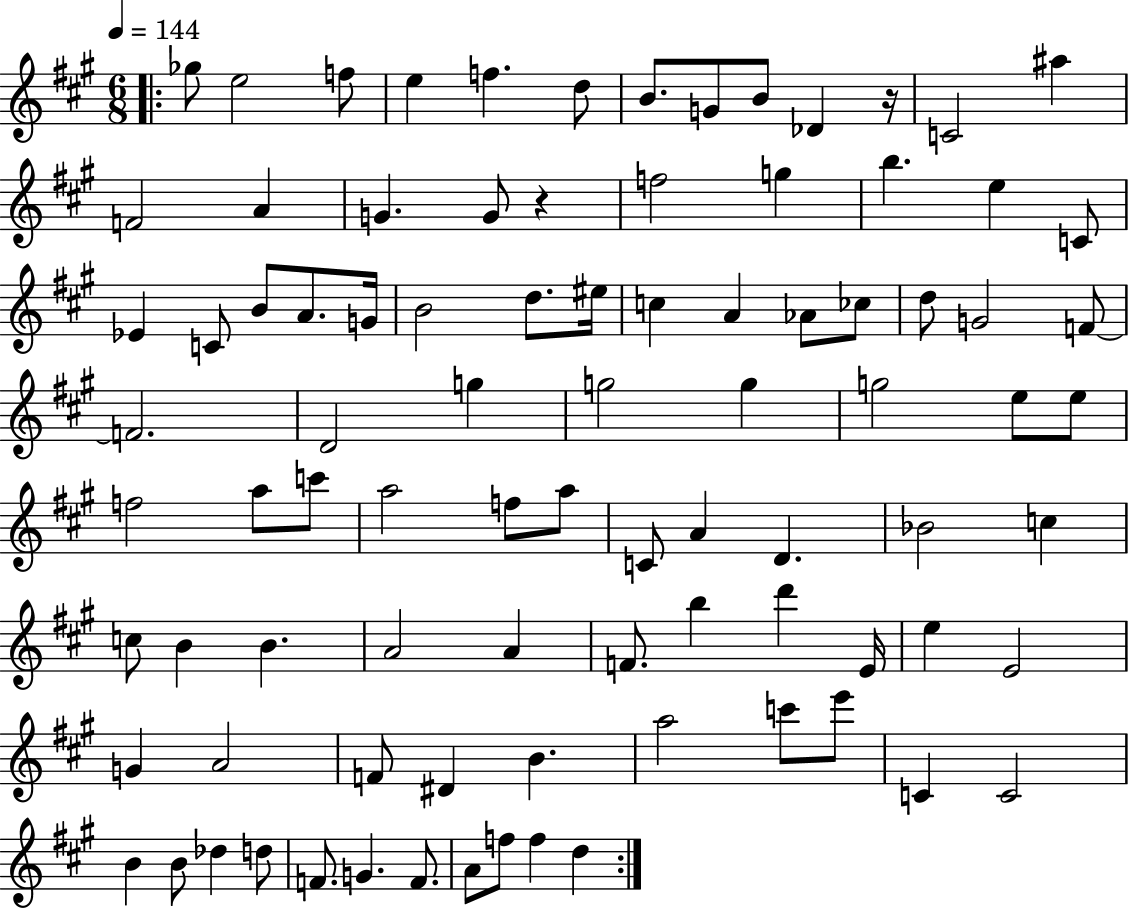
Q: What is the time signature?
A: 6/8